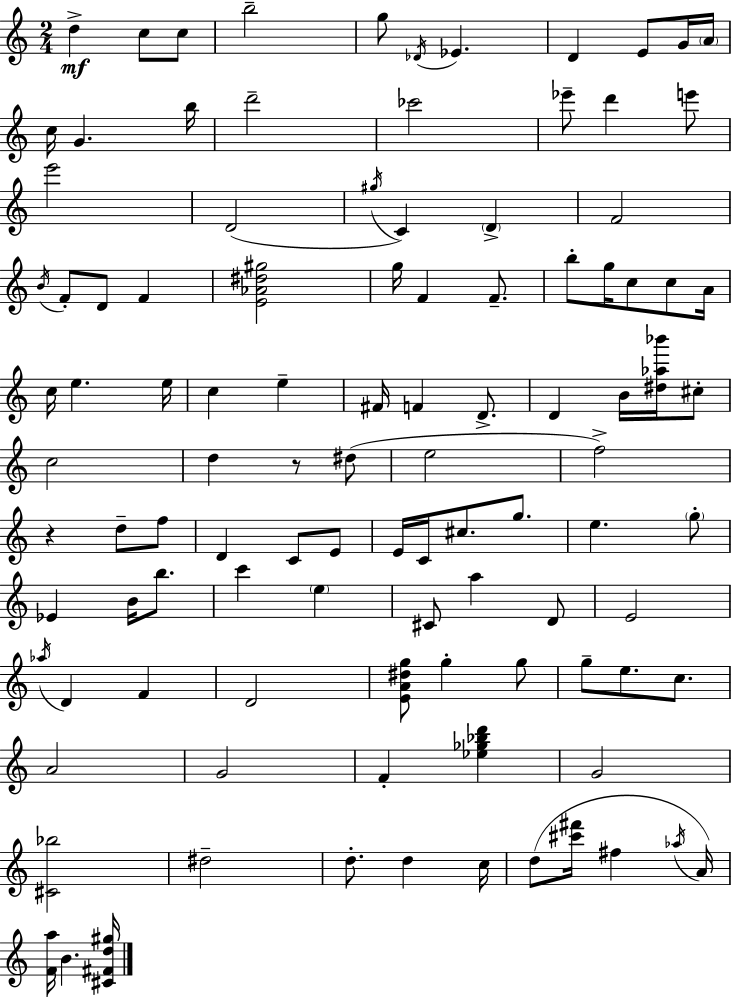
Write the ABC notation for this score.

X:1
T:
M:2/4
L:1/8
K:C
!mf!!accent!d2 c c | !tenuto!b4 | g {/_D/2} _E3 | D2 E G/2 A/2 |
c/2 G3 b/2 | !tenuto!d'4 | _c'4 | !tenuto!_e' d'2 =e' |
e'4 | (D4 | {/^g/2} C2) !accent!D2 | F4 |
{/B/2} .F D F2 | [E_A^d^g]4 | g/2 F2 !tenuto!F3/2 | .b g/2 c c A/2 |
c/2 e3 e/2 | c2 !tenuto!e2 | ^F/2 =F2 !accent!D3/2 | D2 B/2 [^d_a_b']/2 .^c |
c4 | d2 z (^d | e4 | !accent!f4) |
z2 !tenuto!d f | D2 C E | E/2 C/2 ^c3/2 g3/2 | e3 .g |
_E2 B/2 b3/2 | c'2 e2 | ^C a2 D | E4 |
{/_a/2} D2 F2 | D4 | [EA^dg] .g2 g | !tenuto!g e3/2 c3/2 |
A4 | G4 | .F2 [_e_g_bd']2 | G4 |
[^C_b]4 | !tenuto!^d4 | .d3/2 d2 c/2 | (d [^c'^f']/2 ^f2 {/_a/2} =A/2) |
[Fa]/2 B3 [^C^Fd^g]/2 |]